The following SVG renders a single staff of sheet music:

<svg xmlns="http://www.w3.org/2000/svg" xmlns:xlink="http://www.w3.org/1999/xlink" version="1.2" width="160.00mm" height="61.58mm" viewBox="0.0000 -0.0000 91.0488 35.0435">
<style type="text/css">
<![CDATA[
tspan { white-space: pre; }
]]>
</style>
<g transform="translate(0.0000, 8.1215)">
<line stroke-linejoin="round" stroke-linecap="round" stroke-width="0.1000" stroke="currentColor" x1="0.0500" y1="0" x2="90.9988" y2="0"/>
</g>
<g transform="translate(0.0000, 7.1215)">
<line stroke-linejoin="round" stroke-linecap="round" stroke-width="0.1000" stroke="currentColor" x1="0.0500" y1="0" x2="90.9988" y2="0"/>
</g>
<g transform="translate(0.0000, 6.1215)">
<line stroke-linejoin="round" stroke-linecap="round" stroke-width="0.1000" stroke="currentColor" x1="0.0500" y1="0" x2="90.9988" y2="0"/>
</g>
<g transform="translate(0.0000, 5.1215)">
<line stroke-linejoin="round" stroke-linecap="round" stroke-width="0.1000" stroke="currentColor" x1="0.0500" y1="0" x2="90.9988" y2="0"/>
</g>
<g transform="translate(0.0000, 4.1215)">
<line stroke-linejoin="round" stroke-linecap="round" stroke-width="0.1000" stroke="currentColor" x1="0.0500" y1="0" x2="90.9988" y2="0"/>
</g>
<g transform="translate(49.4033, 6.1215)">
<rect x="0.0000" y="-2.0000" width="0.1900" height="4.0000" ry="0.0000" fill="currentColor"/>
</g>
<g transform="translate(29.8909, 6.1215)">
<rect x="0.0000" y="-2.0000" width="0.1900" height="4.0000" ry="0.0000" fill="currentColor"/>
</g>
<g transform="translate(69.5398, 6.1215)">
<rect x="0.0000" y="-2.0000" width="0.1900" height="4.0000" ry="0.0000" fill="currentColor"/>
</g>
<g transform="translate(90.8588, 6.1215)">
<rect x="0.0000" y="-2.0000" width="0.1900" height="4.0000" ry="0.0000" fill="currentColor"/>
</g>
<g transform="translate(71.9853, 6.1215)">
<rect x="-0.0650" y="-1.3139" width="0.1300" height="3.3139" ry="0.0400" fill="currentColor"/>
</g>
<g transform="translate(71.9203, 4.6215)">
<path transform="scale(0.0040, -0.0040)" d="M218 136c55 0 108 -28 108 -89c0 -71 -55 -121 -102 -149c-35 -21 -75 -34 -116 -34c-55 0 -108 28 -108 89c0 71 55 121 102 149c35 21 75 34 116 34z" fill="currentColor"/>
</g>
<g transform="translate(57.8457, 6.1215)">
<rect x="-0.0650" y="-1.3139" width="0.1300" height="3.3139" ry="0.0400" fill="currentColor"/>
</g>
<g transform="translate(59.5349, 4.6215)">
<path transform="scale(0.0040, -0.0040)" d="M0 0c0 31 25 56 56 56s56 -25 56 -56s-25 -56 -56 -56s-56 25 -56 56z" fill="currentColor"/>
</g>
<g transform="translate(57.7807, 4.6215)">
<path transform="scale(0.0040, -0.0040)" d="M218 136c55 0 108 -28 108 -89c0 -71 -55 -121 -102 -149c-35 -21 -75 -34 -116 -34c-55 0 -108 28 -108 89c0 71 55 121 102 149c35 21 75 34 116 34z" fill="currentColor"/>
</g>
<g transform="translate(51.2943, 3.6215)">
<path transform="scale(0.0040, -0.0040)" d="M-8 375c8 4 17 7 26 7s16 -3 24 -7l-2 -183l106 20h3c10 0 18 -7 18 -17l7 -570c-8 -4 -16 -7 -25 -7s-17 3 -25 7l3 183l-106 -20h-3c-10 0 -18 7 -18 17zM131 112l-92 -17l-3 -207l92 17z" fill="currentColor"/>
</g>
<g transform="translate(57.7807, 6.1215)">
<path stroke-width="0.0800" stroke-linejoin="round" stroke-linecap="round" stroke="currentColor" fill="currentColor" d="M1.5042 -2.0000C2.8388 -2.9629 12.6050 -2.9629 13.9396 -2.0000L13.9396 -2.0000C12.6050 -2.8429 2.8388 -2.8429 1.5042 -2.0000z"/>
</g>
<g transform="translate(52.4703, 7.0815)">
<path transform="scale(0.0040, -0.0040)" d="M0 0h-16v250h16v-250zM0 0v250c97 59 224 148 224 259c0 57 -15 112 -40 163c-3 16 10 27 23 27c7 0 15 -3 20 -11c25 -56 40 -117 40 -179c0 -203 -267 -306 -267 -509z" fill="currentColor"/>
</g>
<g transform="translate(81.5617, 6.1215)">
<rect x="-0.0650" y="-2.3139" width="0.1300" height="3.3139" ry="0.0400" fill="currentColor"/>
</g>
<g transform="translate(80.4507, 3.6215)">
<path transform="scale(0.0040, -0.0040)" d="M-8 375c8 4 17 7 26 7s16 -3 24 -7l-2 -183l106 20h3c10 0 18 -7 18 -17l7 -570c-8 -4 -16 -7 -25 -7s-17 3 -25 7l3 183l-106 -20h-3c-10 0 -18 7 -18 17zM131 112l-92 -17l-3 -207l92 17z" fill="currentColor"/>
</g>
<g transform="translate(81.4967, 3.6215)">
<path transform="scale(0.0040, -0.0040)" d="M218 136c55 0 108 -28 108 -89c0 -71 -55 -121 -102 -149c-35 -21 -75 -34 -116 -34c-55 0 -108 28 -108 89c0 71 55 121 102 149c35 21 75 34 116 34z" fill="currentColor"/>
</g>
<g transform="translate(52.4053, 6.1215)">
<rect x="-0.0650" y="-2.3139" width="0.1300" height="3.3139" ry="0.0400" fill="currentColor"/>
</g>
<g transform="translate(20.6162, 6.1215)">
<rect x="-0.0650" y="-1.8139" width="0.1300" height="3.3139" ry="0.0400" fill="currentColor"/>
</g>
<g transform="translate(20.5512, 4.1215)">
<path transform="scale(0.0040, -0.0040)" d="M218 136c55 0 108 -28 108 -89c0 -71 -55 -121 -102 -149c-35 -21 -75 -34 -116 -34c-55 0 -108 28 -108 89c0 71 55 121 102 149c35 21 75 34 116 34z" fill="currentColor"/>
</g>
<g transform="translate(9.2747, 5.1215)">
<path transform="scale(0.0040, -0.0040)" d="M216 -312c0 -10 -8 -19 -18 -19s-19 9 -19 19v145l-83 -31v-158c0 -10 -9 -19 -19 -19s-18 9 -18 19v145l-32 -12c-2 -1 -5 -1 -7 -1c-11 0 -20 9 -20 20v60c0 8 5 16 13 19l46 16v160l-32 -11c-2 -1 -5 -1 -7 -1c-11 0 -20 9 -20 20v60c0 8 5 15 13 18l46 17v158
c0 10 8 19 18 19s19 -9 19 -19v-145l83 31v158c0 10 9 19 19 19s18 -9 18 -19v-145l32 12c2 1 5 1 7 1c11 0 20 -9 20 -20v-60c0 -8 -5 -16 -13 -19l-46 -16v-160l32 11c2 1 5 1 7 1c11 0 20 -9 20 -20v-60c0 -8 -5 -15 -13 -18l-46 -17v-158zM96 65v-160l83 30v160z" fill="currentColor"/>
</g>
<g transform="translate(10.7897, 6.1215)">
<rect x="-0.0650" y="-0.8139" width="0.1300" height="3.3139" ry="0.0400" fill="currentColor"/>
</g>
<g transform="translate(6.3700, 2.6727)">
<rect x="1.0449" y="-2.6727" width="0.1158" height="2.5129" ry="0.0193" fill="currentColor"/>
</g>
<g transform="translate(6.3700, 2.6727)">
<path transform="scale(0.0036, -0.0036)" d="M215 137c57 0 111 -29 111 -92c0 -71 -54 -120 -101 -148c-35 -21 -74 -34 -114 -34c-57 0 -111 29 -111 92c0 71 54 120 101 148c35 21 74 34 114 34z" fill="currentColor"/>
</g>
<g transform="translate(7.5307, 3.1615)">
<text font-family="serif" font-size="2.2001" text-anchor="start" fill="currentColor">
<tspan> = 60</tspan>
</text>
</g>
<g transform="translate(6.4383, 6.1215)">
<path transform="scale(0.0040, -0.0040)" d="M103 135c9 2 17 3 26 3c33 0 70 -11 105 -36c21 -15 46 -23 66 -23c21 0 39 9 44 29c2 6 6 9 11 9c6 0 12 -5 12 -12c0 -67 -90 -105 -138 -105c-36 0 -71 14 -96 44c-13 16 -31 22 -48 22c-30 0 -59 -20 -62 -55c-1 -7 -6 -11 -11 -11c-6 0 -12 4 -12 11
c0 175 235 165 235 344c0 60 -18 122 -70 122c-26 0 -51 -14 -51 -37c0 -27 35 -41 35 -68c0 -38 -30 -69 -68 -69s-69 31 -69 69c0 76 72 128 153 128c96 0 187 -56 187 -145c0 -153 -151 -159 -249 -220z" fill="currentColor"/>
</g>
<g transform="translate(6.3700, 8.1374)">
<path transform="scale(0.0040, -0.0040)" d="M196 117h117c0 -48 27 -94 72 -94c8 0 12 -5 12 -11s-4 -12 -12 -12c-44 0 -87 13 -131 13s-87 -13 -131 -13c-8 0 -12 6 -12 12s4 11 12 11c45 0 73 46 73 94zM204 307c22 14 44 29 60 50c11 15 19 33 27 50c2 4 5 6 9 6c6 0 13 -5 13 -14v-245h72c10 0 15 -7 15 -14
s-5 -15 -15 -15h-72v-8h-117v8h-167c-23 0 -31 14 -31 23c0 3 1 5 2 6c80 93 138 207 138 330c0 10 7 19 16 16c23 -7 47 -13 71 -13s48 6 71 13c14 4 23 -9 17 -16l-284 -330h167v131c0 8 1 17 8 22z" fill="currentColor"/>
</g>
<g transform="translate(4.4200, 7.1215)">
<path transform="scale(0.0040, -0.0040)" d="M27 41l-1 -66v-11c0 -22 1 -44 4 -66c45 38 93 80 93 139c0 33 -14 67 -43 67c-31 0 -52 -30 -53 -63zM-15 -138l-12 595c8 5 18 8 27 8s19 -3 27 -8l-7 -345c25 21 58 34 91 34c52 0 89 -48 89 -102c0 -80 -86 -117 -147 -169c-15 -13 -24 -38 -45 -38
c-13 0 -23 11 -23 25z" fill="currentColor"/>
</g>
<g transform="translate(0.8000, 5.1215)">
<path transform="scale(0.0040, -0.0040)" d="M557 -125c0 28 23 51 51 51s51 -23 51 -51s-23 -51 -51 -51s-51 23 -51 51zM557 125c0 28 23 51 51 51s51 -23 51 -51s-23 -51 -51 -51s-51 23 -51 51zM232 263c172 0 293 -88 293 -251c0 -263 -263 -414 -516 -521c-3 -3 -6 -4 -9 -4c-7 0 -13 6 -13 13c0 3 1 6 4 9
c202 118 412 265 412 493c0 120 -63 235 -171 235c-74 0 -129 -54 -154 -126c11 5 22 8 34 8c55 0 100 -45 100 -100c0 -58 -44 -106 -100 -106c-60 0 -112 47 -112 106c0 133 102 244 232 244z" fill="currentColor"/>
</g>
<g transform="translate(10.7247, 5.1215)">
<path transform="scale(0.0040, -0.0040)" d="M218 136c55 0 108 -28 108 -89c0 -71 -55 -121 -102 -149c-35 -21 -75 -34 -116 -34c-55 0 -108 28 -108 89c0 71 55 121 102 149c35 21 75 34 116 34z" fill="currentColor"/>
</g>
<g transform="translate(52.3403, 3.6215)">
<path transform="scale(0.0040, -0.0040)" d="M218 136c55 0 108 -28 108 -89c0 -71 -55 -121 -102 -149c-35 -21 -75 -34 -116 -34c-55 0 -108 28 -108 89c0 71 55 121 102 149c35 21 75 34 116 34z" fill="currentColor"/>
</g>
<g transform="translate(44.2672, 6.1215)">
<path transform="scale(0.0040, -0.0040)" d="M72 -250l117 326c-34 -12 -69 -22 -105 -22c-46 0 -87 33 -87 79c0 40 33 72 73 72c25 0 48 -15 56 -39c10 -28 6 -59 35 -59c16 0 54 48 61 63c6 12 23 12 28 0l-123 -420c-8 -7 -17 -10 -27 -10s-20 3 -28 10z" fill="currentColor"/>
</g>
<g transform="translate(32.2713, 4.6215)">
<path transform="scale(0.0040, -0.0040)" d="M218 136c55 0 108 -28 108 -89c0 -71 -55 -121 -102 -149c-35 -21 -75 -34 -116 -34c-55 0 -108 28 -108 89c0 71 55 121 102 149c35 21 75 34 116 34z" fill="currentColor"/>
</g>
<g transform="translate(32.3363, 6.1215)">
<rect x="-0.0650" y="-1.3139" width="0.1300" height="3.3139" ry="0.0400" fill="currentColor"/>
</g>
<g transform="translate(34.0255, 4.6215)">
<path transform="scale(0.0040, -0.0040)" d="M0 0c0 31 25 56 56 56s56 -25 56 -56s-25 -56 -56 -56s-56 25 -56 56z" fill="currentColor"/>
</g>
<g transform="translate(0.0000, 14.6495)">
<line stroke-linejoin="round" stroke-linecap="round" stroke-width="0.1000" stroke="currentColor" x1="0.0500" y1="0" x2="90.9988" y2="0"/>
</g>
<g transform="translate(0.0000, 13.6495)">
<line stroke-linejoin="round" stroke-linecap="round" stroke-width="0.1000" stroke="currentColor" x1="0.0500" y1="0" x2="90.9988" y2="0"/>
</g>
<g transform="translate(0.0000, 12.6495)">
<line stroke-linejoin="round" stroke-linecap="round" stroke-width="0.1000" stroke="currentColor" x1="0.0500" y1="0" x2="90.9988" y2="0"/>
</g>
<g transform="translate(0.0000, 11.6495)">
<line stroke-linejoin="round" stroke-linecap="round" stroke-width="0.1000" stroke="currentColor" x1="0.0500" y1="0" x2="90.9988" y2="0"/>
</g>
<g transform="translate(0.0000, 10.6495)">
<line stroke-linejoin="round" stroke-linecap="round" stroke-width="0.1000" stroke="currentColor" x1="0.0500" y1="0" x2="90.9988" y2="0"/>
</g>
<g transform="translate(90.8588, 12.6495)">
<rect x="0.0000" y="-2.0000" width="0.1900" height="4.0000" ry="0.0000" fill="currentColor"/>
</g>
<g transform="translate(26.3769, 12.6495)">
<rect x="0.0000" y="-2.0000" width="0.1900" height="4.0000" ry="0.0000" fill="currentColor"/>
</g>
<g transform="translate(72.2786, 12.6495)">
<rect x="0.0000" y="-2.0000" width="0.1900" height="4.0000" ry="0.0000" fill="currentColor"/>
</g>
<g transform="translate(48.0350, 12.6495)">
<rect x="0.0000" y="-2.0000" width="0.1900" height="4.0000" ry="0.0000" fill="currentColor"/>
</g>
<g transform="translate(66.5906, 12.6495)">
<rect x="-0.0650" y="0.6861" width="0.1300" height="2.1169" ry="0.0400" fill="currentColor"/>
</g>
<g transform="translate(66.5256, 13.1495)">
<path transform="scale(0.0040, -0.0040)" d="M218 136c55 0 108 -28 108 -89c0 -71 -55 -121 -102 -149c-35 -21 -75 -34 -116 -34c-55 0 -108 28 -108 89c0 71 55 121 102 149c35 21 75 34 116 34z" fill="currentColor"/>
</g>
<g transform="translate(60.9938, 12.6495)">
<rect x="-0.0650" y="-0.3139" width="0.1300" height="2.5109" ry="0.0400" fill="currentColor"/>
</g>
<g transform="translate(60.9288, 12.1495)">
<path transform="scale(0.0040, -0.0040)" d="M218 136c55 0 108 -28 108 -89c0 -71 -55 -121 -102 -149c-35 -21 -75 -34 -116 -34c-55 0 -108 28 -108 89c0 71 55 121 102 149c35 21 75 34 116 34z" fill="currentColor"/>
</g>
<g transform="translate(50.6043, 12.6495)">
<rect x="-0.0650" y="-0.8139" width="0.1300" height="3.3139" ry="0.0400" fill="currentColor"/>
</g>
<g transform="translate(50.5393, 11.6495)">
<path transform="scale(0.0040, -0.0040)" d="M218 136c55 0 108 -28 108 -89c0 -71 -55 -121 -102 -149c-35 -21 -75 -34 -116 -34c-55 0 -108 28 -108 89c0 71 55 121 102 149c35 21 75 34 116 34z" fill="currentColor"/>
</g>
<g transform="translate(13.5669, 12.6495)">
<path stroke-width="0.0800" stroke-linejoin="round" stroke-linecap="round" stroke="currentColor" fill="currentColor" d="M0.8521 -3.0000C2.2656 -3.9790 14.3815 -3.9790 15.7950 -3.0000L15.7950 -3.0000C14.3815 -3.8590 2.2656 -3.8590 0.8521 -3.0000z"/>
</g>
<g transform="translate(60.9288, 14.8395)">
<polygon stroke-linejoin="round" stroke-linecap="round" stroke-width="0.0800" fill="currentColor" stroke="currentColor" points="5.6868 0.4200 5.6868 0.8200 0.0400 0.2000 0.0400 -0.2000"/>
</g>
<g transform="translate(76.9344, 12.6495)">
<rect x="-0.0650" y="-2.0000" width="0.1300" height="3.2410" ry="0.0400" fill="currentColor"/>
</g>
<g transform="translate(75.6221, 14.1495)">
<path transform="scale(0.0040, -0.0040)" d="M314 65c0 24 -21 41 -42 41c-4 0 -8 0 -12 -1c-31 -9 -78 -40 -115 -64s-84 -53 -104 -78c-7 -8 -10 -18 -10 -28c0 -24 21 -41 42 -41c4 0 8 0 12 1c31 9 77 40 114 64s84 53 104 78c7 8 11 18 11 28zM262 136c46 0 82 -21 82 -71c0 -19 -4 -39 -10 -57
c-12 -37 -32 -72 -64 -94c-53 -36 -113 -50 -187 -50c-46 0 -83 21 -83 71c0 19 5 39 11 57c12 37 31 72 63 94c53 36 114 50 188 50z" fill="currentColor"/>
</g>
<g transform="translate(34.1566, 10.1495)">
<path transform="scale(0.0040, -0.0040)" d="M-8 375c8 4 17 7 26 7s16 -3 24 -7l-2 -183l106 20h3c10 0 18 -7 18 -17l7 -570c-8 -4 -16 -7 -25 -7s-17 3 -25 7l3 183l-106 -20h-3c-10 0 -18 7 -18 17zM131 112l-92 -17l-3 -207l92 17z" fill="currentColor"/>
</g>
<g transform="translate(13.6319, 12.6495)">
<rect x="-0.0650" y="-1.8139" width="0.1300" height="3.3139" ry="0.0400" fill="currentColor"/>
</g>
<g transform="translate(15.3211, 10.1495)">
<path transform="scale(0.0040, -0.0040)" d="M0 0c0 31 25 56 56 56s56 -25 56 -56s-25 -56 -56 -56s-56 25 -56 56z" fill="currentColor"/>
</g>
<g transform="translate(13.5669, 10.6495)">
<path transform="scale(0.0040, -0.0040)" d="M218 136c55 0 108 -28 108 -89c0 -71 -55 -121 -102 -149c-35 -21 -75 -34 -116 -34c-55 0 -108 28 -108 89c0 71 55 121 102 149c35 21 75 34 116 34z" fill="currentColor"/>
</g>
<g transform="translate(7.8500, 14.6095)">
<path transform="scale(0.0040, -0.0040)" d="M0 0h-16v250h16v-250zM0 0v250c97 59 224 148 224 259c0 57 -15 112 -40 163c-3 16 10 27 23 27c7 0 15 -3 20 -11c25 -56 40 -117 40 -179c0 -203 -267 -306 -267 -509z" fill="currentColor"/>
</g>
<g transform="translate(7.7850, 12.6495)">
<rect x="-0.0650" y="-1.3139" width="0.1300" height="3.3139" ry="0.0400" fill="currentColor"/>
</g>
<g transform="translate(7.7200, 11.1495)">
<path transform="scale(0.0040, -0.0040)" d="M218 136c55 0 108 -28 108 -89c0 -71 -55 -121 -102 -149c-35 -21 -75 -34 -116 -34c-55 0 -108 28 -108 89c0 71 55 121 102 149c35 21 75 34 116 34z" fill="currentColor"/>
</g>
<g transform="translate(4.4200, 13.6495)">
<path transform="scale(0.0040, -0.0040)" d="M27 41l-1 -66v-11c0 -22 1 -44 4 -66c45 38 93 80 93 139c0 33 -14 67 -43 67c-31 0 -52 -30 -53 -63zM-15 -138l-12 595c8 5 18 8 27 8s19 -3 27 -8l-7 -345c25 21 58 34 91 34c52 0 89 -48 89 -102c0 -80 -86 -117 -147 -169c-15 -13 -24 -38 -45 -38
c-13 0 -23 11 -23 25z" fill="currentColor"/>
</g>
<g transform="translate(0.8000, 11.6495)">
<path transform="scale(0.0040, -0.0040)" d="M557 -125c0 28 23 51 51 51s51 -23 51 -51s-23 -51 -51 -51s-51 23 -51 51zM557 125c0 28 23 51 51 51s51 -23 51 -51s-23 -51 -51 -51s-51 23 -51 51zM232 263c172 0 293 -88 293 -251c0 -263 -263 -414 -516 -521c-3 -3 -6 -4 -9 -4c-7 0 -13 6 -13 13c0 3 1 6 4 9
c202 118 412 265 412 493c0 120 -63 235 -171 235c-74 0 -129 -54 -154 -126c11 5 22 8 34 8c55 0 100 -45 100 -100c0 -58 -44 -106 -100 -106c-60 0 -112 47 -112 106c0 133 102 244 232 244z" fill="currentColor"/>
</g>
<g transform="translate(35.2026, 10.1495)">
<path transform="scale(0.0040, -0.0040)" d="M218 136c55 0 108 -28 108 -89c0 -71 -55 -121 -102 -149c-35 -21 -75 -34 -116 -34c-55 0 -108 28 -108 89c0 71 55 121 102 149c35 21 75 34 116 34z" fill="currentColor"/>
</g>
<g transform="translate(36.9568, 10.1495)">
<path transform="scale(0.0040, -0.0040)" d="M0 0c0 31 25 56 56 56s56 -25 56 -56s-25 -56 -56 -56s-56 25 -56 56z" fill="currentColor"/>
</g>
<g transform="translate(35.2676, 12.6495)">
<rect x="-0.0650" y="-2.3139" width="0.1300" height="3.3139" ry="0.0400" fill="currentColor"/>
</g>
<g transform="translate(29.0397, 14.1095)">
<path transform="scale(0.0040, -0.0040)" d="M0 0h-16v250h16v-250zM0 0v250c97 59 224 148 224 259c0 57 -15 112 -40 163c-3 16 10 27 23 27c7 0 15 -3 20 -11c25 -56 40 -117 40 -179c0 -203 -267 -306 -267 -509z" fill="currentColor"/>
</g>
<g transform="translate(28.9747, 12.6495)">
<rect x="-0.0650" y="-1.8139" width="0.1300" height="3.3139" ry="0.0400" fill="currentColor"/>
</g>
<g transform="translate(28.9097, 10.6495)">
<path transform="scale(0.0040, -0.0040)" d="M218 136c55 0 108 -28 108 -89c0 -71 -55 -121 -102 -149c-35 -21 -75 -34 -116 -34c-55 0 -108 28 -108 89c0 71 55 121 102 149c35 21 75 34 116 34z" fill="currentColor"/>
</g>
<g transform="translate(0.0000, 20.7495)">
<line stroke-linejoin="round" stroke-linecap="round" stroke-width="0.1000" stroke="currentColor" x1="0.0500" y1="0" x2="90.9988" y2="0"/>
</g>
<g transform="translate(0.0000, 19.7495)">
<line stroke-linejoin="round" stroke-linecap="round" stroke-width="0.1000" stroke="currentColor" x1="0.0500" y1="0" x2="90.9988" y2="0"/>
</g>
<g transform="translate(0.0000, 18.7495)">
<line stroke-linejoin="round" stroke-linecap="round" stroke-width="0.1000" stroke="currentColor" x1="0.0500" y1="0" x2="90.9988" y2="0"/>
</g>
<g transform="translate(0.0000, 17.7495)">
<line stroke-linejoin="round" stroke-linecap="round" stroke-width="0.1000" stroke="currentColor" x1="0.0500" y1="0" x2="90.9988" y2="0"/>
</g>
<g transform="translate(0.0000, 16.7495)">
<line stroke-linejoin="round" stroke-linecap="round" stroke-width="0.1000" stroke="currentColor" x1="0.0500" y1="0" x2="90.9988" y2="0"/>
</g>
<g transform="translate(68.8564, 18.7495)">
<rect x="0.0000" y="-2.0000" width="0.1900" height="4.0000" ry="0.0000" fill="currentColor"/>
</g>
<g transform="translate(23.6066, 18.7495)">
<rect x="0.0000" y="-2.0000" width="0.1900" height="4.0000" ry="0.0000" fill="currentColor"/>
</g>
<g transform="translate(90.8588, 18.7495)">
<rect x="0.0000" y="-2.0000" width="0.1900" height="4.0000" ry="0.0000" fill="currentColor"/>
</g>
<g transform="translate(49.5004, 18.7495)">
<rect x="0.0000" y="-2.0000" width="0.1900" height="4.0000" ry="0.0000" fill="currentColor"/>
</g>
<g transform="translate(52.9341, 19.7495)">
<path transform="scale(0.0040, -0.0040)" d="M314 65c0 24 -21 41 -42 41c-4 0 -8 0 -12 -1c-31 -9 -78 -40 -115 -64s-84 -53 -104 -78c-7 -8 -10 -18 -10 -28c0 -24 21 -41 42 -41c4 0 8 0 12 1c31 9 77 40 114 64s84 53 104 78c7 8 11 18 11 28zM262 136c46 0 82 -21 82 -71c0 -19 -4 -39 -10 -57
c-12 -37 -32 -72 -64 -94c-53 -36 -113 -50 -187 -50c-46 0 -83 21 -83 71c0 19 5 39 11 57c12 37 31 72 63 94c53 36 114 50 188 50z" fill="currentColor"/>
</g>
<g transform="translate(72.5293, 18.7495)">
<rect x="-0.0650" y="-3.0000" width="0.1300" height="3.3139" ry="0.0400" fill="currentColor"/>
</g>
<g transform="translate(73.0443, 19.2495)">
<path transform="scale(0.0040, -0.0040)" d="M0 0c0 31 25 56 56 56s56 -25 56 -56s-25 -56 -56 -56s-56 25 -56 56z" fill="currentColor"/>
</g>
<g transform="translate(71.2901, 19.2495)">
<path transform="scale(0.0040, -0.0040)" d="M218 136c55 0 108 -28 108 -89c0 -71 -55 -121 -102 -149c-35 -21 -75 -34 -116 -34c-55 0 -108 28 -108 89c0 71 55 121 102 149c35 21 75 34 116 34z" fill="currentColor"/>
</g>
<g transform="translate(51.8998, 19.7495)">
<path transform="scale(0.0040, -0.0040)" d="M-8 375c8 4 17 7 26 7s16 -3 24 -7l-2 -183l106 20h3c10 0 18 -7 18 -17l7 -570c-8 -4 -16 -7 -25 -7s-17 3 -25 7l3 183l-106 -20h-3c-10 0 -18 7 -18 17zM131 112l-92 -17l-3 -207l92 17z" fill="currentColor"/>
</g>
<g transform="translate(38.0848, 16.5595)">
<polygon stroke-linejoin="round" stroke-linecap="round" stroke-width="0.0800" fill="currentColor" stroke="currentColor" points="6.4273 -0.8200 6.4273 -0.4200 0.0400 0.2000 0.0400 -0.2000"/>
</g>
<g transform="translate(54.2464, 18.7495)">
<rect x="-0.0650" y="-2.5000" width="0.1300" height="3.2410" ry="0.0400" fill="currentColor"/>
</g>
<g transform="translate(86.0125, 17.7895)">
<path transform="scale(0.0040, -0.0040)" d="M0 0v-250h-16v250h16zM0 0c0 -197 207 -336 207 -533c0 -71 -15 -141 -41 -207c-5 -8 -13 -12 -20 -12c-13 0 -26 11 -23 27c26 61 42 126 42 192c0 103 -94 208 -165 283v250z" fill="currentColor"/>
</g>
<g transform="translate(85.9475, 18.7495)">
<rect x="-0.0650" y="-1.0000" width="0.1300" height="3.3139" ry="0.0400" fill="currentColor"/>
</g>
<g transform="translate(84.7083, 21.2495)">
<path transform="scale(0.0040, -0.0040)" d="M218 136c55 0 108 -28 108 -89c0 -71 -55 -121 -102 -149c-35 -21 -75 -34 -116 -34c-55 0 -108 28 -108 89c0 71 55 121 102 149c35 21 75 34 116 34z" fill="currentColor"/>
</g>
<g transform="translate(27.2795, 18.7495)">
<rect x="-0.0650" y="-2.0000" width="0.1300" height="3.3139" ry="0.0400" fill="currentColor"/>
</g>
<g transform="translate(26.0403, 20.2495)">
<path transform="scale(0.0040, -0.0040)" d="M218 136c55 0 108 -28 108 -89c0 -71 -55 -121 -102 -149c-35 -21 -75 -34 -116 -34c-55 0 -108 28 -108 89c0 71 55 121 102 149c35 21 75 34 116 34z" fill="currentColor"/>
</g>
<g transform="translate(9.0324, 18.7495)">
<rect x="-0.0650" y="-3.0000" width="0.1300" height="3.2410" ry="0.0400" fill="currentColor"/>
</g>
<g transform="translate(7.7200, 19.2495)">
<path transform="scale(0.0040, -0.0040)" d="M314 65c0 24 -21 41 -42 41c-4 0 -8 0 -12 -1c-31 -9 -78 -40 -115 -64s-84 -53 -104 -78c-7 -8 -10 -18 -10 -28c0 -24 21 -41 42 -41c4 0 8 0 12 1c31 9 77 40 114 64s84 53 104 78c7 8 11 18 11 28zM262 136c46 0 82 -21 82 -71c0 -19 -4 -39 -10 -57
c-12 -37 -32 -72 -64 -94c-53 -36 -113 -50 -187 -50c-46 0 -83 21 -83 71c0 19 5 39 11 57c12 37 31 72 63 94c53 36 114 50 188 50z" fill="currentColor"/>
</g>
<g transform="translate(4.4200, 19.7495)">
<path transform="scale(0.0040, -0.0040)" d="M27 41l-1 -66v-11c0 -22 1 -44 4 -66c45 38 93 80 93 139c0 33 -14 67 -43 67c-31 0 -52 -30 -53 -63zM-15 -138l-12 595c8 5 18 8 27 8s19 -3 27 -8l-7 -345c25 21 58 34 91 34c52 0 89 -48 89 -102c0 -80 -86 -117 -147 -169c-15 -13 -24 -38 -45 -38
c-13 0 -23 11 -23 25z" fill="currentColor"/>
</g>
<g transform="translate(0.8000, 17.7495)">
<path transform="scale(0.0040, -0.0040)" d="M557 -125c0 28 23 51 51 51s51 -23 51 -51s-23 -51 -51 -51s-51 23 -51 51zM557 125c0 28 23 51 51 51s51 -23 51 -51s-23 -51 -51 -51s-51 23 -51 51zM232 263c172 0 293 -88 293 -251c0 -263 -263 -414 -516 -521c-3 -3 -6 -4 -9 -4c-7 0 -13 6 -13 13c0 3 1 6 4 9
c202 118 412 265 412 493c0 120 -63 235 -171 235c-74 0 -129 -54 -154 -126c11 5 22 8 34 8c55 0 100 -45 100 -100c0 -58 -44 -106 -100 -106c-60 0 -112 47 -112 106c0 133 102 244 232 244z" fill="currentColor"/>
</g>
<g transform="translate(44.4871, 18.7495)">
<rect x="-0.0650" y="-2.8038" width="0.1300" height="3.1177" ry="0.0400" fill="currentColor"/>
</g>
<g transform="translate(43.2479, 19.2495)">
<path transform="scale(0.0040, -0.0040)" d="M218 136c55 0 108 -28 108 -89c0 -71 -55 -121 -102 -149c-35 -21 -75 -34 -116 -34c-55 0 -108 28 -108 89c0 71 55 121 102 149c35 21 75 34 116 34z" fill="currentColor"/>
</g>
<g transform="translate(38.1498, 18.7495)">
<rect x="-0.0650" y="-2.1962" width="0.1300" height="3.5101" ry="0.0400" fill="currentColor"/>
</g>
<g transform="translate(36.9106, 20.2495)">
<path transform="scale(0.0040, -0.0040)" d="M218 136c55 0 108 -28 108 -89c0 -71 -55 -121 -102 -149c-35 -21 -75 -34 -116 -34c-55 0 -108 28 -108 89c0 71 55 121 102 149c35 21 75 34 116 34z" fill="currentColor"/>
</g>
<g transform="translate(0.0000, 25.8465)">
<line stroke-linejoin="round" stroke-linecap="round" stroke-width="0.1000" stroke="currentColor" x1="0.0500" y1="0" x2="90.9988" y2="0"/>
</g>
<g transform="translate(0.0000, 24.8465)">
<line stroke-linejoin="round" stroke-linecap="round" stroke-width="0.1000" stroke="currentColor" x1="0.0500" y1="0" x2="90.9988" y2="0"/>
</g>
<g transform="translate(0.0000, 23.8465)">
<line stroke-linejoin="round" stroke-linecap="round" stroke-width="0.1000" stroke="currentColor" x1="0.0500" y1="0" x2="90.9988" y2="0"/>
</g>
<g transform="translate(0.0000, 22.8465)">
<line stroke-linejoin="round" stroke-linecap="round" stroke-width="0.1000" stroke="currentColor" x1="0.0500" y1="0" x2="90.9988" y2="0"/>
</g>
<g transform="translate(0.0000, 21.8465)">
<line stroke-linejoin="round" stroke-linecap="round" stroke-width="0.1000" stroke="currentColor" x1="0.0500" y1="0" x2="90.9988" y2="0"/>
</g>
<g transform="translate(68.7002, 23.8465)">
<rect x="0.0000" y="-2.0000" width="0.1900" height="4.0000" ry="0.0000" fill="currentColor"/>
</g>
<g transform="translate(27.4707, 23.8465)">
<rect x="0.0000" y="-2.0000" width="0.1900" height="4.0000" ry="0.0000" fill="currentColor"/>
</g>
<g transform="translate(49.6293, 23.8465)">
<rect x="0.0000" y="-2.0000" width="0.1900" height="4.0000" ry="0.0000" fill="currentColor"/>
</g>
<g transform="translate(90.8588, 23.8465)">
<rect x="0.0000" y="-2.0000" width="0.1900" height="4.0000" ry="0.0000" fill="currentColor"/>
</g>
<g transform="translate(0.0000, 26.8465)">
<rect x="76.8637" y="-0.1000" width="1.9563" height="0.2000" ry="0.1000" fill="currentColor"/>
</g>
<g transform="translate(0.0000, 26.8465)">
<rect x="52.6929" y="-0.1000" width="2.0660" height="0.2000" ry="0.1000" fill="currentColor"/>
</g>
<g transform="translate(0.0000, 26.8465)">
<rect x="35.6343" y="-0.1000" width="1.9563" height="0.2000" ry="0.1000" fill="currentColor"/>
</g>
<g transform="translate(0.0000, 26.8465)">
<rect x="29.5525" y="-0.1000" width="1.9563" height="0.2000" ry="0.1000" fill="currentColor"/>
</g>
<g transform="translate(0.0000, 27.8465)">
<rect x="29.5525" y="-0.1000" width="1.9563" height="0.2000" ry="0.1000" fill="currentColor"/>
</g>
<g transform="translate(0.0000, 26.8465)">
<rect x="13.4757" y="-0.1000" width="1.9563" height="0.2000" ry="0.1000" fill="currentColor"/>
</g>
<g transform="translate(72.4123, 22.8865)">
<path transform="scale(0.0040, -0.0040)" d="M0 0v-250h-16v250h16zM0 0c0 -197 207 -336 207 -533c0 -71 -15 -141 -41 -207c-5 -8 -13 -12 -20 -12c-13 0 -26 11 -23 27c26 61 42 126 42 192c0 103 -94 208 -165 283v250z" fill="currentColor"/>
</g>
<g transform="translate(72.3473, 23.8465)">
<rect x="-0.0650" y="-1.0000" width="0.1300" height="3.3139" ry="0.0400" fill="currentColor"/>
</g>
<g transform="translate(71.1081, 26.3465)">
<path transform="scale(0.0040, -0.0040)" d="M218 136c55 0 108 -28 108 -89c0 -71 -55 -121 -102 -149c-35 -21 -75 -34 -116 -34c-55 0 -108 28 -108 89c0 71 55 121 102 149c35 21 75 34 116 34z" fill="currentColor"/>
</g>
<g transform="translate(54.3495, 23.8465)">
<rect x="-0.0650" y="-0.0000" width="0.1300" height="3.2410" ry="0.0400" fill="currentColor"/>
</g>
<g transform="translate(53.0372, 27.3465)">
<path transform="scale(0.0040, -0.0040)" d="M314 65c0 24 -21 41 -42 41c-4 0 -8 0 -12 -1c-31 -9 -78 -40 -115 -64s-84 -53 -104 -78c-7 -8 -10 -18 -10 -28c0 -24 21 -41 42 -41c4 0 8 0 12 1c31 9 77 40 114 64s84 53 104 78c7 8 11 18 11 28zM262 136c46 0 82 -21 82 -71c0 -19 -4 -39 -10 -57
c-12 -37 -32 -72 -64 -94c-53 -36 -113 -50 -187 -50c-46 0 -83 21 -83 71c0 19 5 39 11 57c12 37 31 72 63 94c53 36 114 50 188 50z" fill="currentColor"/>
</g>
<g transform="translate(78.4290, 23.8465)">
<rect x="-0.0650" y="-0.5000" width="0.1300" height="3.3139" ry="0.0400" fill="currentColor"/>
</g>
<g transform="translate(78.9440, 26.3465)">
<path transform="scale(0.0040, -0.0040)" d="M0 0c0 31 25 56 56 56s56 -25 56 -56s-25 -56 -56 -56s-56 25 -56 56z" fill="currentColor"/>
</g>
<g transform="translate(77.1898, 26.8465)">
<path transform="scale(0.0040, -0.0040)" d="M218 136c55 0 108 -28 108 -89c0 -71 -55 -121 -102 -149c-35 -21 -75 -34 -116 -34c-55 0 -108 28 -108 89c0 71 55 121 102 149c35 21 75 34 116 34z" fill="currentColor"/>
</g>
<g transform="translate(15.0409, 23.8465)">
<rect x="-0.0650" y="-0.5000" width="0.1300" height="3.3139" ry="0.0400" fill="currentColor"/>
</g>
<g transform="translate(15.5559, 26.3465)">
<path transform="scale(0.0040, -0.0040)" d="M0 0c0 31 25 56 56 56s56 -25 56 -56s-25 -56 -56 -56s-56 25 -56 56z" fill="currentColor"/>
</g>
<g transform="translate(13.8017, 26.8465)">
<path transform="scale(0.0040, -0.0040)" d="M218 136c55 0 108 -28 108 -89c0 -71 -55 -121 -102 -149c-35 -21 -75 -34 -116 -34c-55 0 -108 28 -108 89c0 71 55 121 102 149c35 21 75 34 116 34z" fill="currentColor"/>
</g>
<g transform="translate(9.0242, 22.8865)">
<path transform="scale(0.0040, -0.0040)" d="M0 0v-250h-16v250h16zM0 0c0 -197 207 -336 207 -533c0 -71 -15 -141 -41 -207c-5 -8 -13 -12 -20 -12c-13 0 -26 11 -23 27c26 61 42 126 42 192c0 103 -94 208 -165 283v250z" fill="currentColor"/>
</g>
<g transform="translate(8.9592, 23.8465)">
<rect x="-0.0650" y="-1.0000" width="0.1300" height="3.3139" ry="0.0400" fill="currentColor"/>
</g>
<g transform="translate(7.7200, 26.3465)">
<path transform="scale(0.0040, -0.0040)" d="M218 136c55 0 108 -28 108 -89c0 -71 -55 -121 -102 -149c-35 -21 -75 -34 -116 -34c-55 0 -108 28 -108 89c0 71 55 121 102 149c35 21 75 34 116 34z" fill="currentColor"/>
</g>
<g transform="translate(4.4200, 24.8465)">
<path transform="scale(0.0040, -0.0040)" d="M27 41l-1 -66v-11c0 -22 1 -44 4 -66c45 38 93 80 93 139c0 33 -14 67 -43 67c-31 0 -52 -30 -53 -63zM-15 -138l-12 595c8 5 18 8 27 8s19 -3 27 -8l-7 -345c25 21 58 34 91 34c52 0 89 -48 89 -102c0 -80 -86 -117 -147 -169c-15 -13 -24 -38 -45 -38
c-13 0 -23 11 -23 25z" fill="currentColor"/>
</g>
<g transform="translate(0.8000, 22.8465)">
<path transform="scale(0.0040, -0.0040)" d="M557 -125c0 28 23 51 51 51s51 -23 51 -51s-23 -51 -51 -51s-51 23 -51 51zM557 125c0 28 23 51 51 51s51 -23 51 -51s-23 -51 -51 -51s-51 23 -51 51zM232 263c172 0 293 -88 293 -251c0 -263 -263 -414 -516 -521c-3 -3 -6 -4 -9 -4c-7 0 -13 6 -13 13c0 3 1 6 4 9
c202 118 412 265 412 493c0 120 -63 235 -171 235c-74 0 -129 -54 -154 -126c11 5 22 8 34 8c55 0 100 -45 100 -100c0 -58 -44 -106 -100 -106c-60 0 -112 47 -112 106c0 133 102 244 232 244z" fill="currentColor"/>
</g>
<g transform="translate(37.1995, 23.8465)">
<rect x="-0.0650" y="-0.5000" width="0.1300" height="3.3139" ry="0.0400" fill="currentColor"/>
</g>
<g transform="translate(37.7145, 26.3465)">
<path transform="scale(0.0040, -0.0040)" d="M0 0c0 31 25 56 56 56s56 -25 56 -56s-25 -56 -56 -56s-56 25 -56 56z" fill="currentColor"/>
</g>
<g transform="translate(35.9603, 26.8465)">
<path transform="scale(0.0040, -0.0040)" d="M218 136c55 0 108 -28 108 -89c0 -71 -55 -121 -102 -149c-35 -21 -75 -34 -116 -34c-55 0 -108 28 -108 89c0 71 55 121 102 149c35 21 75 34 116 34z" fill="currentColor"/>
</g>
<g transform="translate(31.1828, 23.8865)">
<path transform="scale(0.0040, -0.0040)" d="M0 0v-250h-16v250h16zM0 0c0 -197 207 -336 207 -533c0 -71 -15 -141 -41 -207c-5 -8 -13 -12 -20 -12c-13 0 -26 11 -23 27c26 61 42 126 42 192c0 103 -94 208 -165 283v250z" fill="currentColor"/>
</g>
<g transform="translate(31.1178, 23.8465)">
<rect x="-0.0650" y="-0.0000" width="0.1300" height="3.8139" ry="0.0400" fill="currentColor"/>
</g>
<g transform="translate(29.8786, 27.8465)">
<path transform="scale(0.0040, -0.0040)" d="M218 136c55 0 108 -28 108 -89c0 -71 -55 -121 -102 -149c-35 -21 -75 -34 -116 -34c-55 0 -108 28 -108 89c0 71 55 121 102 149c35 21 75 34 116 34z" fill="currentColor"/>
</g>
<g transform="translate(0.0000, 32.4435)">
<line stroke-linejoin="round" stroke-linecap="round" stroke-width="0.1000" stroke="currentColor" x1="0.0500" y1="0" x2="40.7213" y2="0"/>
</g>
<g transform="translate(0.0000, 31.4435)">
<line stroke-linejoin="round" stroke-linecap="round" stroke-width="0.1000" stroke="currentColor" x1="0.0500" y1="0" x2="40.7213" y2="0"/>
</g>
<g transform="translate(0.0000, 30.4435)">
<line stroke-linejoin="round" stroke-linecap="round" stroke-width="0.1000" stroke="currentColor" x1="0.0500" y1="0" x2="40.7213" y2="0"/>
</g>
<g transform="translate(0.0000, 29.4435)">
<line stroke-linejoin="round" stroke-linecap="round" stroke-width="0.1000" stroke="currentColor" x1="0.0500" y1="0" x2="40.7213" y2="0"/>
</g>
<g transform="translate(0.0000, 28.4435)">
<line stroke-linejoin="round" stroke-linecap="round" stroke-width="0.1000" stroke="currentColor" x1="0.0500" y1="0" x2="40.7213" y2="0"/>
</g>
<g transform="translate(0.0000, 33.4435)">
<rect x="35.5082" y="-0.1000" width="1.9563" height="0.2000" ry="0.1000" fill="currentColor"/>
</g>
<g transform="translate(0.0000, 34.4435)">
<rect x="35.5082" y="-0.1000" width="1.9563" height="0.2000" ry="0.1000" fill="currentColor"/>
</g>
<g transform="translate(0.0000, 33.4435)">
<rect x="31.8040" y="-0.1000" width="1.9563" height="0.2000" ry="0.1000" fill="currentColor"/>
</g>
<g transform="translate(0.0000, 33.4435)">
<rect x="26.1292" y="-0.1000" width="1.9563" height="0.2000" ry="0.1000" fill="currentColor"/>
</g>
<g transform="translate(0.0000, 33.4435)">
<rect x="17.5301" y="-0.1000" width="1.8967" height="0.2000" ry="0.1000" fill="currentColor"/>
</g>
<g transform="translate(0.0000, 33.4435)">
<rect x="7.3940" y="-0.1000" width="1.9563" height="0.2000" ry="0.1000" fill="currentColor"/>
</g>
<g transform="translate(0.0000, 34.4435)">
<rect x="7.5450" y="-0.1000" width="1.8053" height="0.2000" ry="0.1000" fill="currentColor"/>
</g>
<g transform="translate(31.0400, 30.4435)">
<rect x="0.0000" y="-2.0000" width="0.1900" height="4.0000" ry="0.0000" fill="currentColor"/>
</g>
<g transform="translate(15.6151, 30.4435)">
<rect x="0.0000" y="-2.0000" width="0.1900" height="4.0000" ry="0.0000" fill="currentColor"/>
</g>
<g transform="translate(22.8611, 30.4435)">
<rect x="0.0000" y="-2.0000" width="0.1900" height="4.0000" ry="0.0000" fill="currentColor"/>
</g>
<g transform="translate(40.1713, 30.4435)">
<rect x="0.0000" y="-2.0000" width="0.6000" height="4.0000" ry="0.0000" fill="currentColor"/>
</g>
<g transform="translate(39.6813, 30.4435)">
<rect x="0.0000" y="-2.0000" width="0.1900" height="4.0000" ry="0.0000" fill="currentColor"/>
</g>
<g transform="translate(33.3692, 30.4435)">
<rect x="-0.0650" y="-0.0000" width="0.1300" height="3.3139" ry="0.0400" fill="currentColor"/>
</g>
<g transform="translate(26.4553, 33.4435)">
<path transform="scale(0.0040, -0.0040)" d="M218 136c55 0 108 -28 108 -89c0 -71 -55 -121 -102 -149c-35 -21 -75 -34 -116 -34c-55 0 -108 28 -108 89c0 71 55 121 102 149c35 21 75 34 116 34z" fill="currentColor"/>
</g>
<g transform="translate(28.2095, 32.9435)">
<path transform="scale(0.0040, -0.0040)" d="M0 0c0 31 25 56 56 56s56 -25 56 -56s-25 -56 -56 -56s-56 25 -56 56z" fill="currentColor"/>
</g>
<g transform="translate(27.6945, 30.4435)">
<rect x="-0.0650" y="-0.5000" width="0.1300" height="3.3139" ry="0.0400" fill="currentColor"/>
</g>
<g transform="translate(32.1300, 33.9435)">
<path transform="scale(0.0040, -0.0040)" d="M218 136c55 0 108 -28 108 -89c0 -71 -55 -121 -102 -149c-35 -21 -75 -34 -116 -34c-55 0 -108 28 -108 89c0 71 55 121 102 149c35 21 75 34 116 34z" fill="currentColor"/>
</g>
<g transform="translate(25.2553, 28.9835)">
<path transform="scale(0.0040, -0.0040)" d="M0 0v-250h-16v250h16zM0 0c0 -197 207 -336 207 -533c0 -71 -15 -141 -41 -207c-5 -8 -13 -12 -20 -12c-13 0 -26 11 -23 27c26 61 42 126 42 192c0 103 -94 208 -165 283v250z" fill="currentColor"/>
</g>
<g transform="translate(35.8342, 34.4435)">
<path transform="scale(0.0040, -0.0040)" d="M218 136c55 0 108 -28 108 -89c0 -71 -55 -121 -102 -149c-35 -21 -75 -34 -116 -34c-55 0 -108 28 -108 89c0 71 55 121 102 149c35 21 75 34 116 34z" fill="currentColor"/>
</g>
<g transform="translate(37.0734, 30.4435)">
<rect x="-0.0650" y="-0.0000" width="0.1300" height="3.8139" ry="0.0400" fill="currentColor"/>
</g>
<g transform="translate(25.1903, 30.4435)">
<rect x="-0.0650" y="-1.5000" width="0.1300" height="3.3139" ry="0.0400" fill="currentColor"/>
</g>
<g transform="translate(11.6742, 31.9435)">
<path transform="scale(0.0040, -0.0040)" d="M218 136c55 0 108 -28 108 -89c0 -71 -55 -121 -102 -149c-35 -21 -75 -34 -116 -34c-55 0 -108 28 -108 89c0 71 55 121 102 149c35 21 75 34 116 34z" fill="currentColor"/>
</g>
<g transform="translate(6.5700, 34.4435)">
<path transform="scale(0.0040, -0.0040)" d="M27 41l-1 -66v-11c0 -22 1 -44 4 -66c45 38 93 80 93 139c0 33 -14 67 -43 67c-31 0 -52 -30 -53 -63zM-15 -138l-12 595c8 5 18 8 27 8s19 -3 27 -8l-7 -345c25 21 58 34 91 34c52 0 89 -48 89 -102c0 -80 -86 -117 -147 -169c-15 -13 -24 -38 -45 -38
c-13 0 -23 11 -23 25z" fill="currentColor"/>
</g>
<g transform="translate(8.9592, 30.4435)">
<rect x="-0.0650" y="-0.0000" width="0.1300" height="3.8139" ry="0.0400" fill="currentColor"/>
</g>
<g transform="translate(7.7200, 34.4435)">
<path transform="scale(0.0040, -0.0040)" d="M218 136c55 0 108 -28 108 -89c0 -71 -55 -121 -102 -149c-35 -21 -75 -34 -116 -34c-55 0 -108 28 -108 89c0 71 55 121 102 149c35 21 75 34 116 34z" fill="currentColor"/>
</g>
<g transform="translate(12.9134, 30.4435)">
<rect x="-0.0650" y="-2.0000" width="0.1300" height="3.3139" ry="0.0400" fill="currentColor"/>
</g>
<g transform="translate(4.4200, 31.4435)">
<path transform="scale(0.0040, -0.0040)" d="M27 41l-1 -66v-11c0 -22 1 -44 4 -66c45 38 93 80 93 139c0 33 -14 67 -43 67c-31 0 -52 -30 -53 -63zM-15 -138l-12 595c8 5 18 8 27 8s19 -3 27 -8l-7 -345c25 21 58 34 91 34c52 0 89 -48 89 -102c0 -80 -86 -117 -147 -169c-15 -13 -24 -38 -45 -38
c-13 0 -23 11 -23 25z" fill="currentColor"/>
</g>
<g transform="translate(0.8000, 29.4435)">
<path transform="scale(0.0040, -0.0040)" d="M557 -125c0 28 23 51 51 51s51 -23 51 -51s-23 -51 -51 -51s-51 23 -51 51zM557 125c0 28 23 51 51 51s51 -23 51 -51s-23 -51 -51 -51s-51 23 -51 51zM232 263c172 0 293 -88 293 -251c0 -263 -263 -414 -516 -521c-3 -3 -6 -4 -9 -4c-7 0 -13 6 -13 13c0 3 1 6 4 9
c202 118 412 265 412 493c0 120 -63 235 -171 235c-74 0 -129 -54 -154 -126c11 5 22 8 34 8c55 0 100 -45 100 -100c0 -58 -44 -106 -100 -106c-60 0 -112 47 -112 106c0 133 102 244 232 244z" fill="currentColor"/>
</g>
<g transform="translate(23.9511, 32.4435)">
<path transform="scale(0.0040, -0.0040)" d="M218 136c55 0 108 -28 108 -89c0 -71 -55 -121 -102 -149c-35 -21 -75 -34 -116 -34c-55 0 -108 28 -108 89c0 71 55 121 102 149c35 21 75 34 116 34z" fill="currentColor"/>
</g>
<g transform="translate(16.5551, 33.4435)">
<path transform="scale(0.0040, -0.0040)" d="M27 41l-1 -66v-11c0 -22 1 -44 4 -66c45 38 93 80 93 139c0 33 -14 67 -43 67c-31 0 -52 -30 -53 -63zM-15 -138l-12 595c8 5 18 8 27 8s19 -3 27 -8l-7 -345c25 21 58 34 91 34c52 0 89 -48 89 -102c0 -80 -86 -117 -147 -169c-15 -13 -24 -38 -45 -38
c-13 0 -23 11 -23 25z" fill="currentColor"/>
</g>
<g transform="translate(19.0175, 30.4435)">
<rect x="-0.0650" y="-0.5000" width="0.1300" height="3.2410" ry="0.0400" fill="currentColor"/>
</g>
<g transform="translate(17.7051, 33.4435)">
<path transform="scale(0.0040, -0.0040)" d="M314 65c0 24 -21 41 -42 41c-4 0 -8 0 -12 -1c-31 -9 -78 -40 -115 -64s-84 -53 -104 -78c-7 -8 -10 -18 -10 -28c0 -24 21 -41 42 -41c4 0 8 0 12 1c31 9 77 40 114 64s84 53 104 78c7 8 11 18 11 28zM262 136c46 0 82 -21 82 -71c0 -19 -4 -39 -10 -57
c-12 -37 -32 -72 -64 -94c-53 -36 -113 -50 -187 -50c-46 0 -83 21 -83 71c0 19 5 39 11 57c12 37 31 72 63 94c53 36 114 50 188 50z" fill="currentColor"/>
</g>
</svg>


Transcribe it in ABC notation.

X:1
T:
M:2/4
L:1/8
Q:1/4=60
K:F clef=bass
^F,2 A,2 | G,3 z | =B, G,3- | G,2 =B,2 |
G, A,3- | A, =B,3 | F,2 E, C, | A,,4 |
C,4 | A,,2 A,, C, | =B,,4 | C,3 F,, |
F,, E,,3 | C,, E,,3 | D,,4 | F,, E,,3 |
_C,,2 A,,2 | _E,,4 | G,, E,,3 | D,,2 C,,2 |]